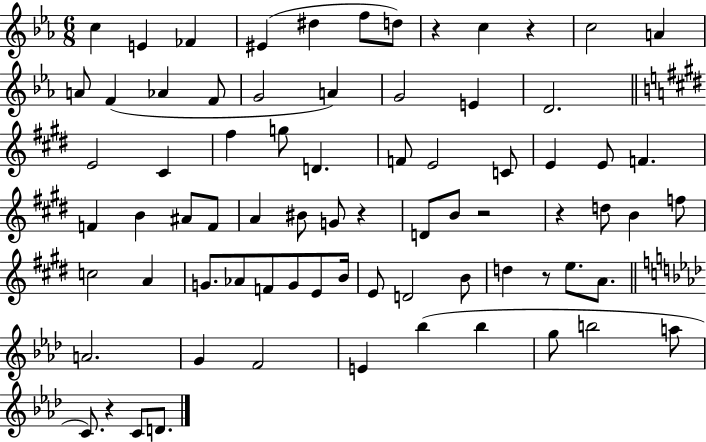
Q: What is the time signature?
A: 6/8